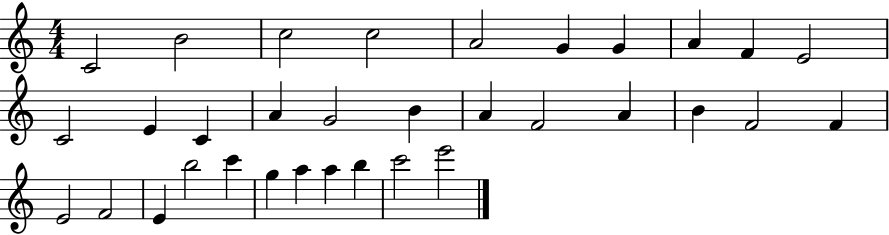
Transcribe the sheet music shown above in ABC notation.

X:1
T:
M:4/4
L:1/8
K:C
C4 B4 | c4 c4 | A4 G2 G2 | A2 F2 E4 |
C4 E2 C2 | A2 G4 B2 | A2 F4 A2 | B2 F4 F2 |
E4 F4 | E2 b4 c'2 | g2 a2 a2 b2 | c'4 e'4 |]